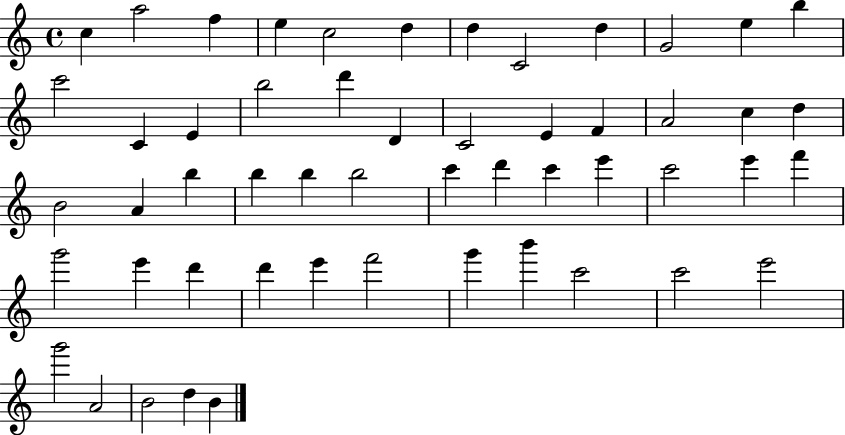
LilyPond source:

{
  \clef treble
  \time 4/4
  \defaultTimeSignature
  \key c \major
  c''4 a''2 f''4 | e''4 c''2 d''4 | d''4 c'2 d''4 | g'2 e''4 b''4 | \break c'''2 c'4 e'4 | b''2 d'''4 d'4 | c'2 e'4 f'4 | a'2 c''4 d''4 | \break b'2 a'4 b''4 | b''4 b''4 b''2 | c'''4 d'''4 c'''4 e'''4 | c'''2 e'''4 f'''4 | \break g'''2 e'''4 d'''4 | d'''4 e'''4 f'''2 | g'''4 b'''4 c'''2 | c'''2 e'''2 | \break g'''2 a'2 | b'2 d''4 b'4 | \bar "|."
}